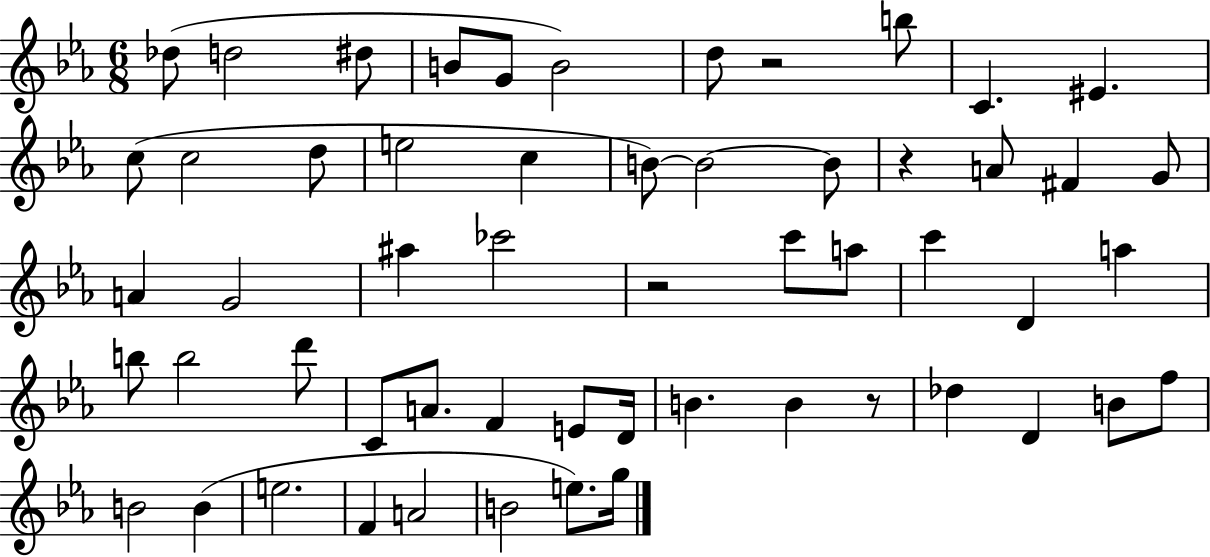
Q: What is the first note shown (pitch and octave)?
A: Db5